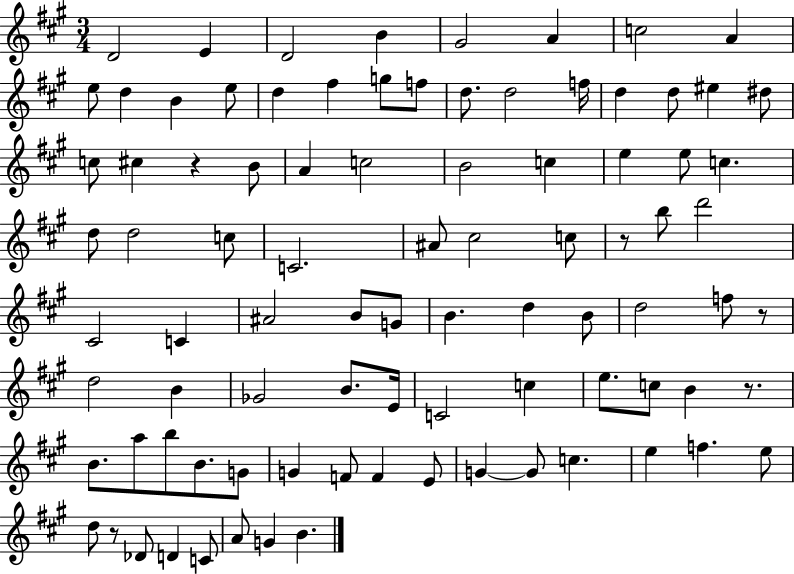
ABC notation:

X:1
T:
M:3/4
L:1/8
K:A
D4 E2 | D4 B2 | G4 A2 | =c4 A2 |
e d2 B2 e | d2 f2 =g =f | d3/2 d4 =f/2 | d2 d ^e2 ^d |
=c ^c2 z2 B | A2 =c4 | B4 =c2 | e2 e =c3 |
d d4 =c | =C6 | ^A c4 =c | z b d'4 |
C4 =C2 | ^A4 B =G | B3 d2 B | d4 =f z |
d4 B2 | _G4 B3/2 E/2 | =C4 =c2 | e3/2 =c B2 z3/2 |
B3/2 a b B3/2 =G | =G2 =F =F2 E | =G2- =G =c3 | e2 =f3 e |
d z _D =D2 =C | A =G2 B3 |]